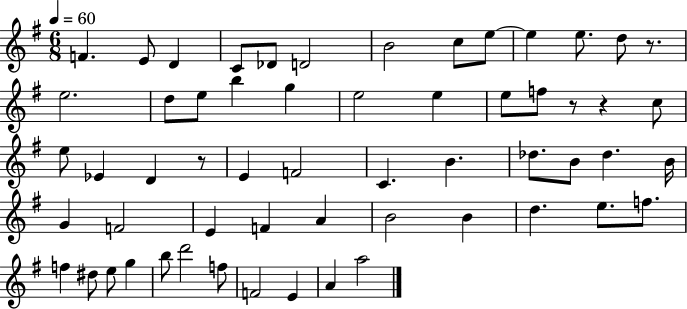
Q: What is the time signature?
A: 6/8